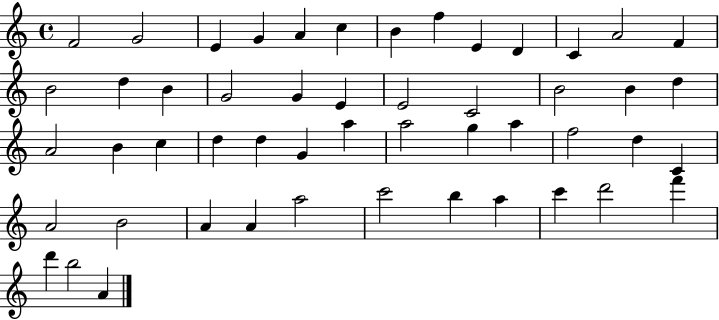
X:1
T:
M:C
L:1/8
K:C
F4 G4 | E2 G2 A2 c2 | B2 f2 E2 D2 | C2 A4 F2 |
B4 d2 B2 | G4 G2 E2 | E4 C4 | B4 B2 d2 |
A4 B2 c2 | d2 d2 G2 a2 | a4 g2 a2 | f4 d2 C2 |
A4 B4 | A2 A2 a4 | c'4 b2 a2 | c'2 d'4 f'2 |
d'2 b4 A2 |]